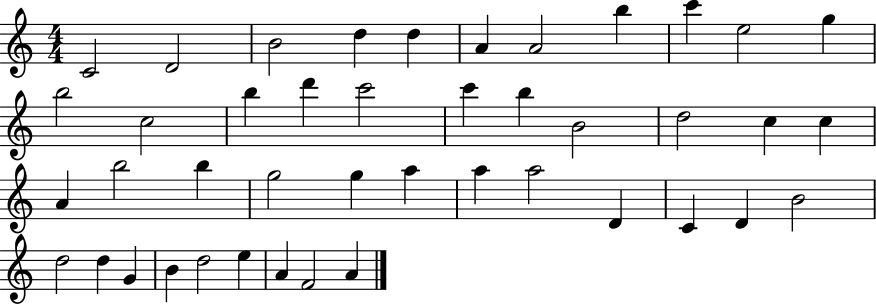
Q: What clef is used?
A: treble